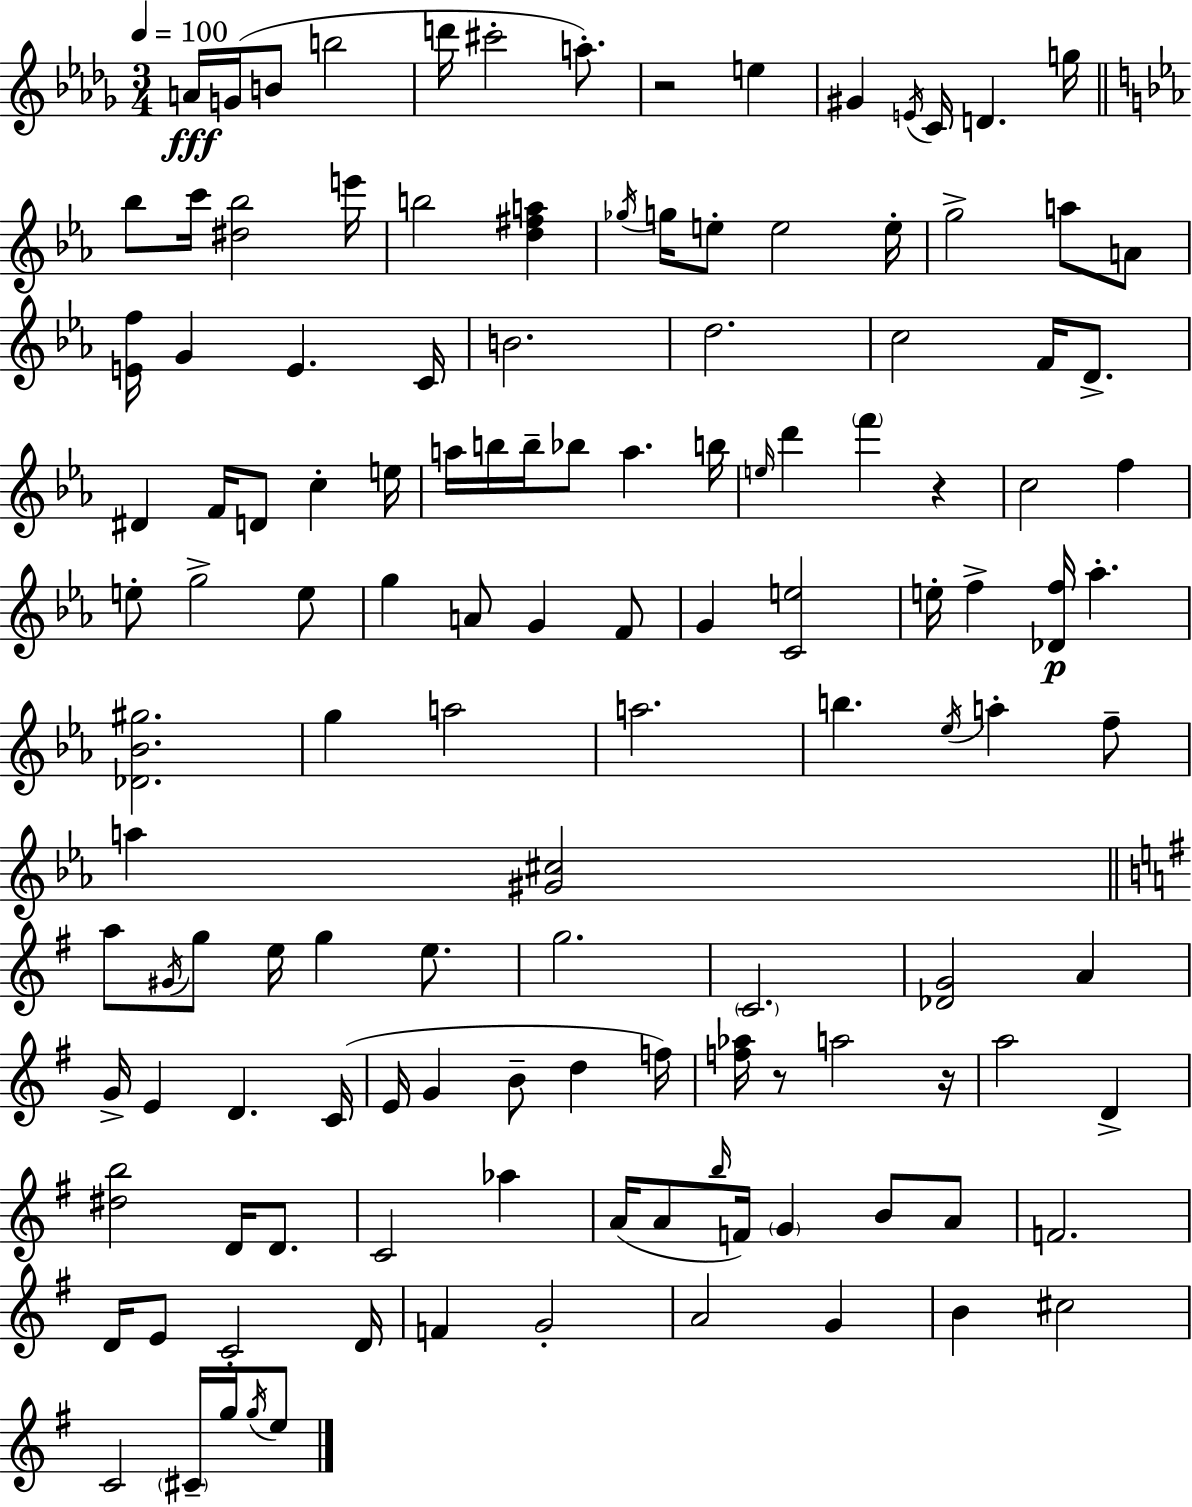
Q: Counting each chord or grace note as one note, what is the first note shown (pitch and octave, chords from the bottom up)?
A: A4